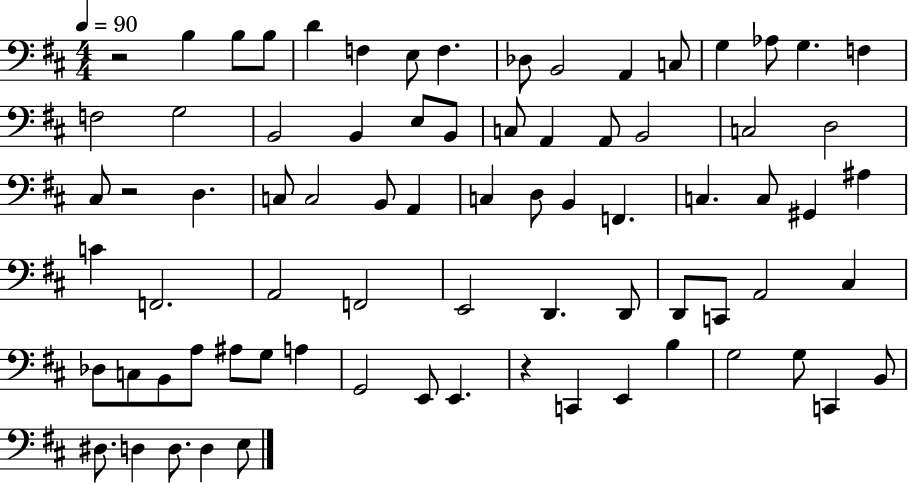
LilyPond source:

{
  \clef bass
  \numericTimeSignature
  \time 4/4
  \key d \major
  \tempo 4 = 90
  r2 b4 b8 b8 | d'4 f4 e8 f4. | des8 b,2 a,4 c8 | g4 aes8 g4. f4 | \break f2 g2 | b,2 b,4 e8 b,8 | c8 a,4 a,8 b,2 | c2 d2 | \break cis8 r2 d4. | c8 c2 b,8 a,4 | c4 d8 b,4 f,4. | c4. c8 gis,4 ais4 | \break c'4 f,2. | a,2 f,2 | e,2 d,4. d,8 | d,8 c,8 a,2 cis4 | \break des8 c8 b,8 a8 ais8 g8 a4 | g,2 e,8 e,4. | r4 c,4 e,4 b4 | g2 g8 c,4 b,8 | \break dis8. d4 d8. d4 e8 | \bar "|."
}